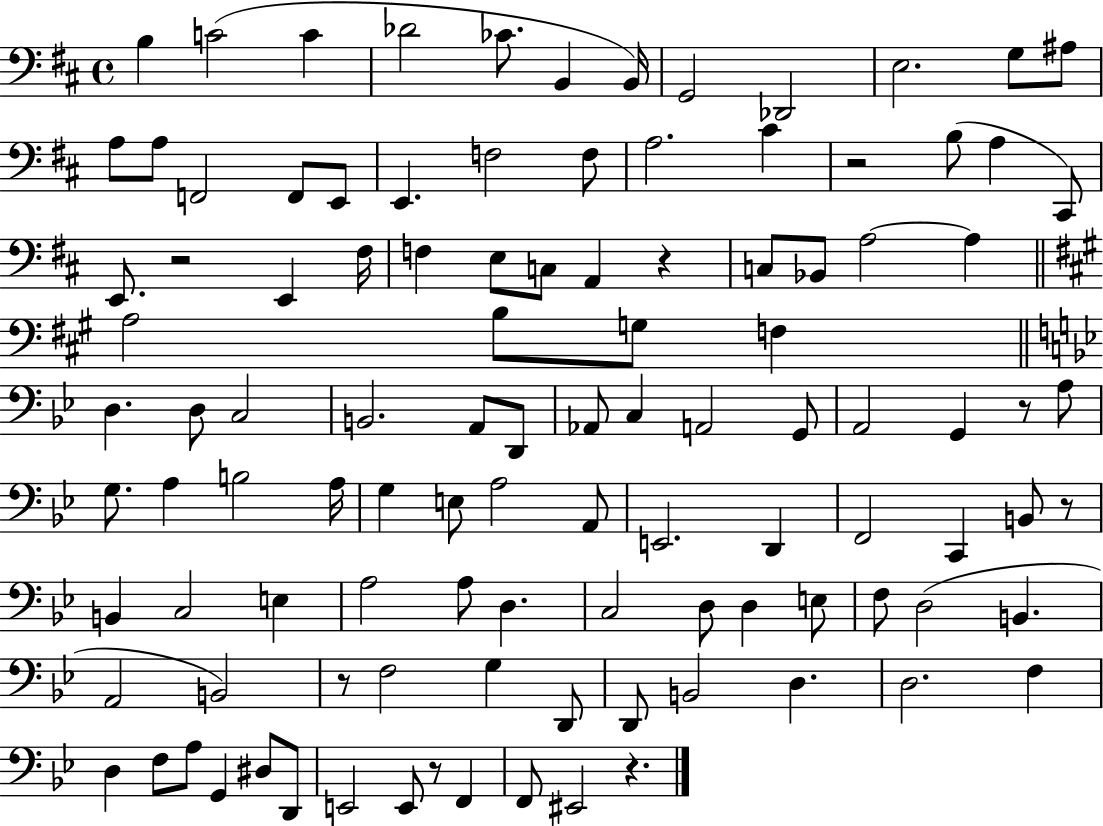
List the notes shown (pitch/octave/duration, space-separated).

B3/q C4/h C4/q Db4/h Cb4/e. B2/q B2/s G2/h Db2/h E3/h. G3/e A#3/e A3/e A3/e F2/h F2/e E2/e E2/q. F3/h F3/e A3/h. C#4/q R/h B3/e A3/q C#2/e E2/e. R/h E2/q F#3/s F3/q E3/e C3/e A2/q R/q C3/e Bb2/e A3/h A3/q A3/h B3/e G3/e F3/q D3/q. D3/e C3/h B2/h. A2/e D2/e Ab2/e C3/q A2/h G2/e A2/h G2/q R/e A3/e G3/e. A3/q B3/h A3/s G3/q E3/e A3/h A2/e E2/h. D2/q F2/h C2/q B2/e R/e B2/q C3/h E3/q A3/h A3/e D3/q. C3/h D3/e D3/q E3/e F3/e D3/h B2/q. A2/h B2/h R/e F3/h G3/q D2/e D2/e B2/h D3/q. D3/h. F3/q D3/q F3/e A3/e G2/q D#3/e D2/e E2/h E2/e R/e F2/q F2/e E#2/h R/q.